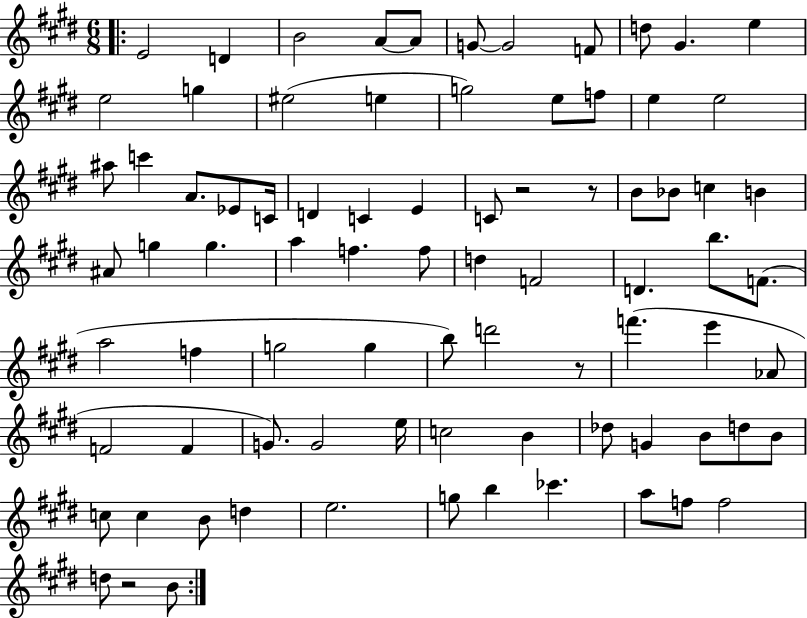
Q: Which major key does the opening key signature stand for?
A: E major